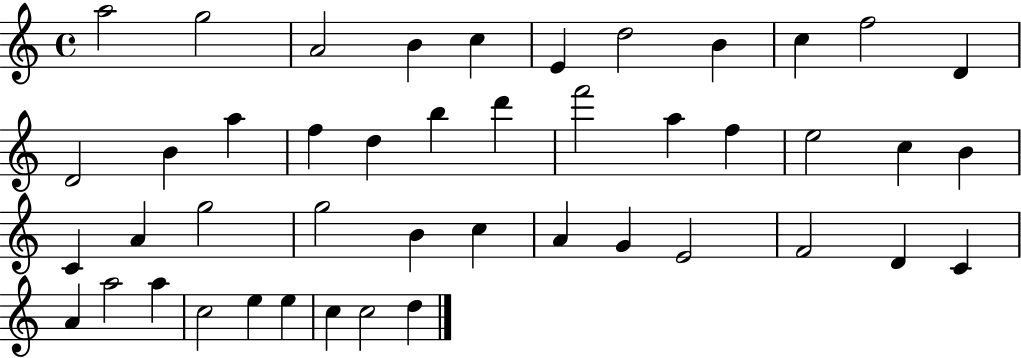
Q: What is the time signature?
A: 4/4